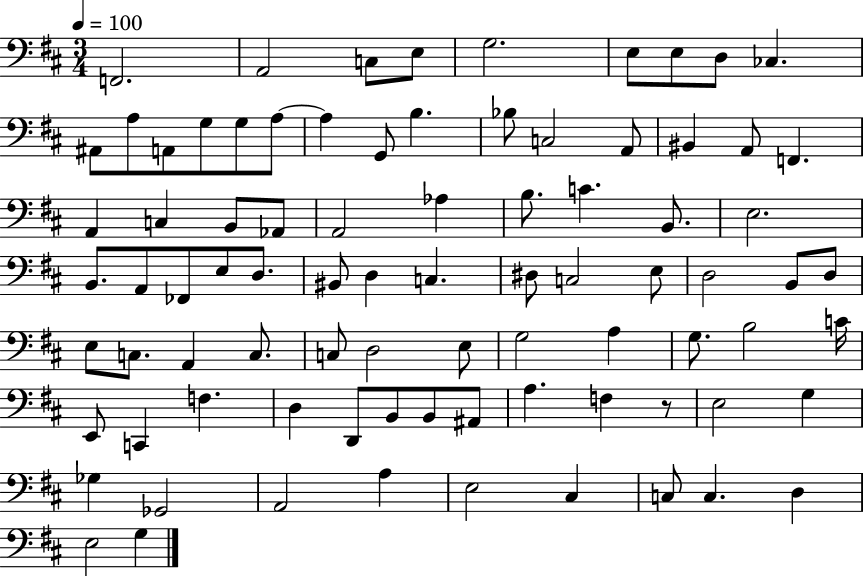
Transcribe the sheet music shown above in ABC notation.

X:1
T:
M:3/4
L:1/8
Q:1/4=100
K:D clef=bass
=F,,6 | A,,4 =C, E, | G,6 | E, E, D, _C,3 |
^A,, =A, =A,, G, G, =A,- | A,2 G,, B,3 | _B, =C,4 A,, | ^B,,2 A,, =F,,3 |
A,,2 =C,2 B,, _A,, | A,,4 _A,2 | B,3/2 =C3 B,,3/2 | E,6 |
B,,3/2 A,, _F,, E, D,3/2 | ^B,, D,2 =C,3 | ^D, =C,4 E, | D,4 B,, D, |
E, =C,3/2 A,,2 =C,3/2 | =C, D,4 E, | G,4 A,2 | G,3/2 B,4 =C/2 |
E,, =C,,2 =F,3 | D,2 D,, B,, B,, ^A,, | A,3 =F,2 z | E,4 G,2 |
_G,2 _G,,4 | A,,4 A,2 | E,4 C,2 | =C, =C,3 D,2 |
E,4 G,2 |]